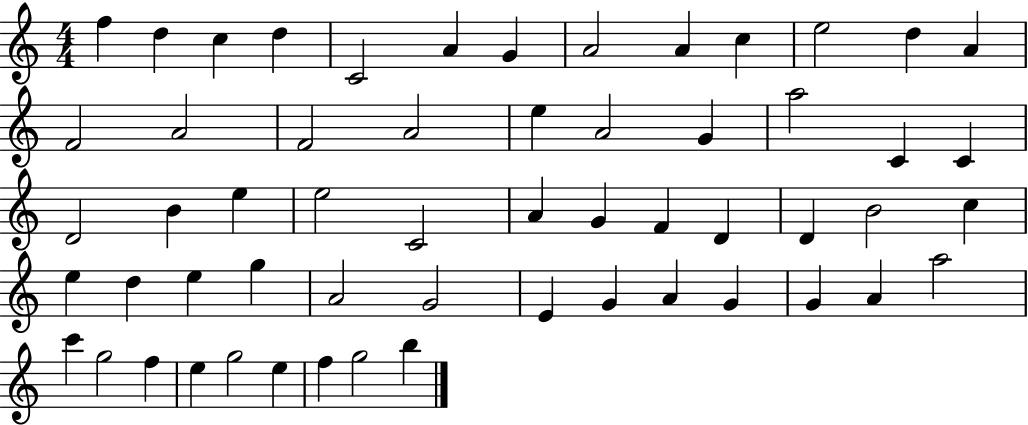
F5/q D5/q C5/q D5/q C4/h A4/q G4/q A4/h A4/q C5/q E5/h D5/q A4/q F4/h A4/h F4/h A4/h E5/q A4/h G4/q A5/h C4/q C4/q D4/h B4/q E5/q E5/h C4/h A4/q G4/q F4/q D4/q D4/q B4/h C5/q E5/q D5/q E5/q G5/q A4/h G4/h E4/q G4/q A4/q G4/q G4/q A4/q A5/h C6/q G5/h F5/q E5/q G5/h E5/q F5/q G5/h B5/q